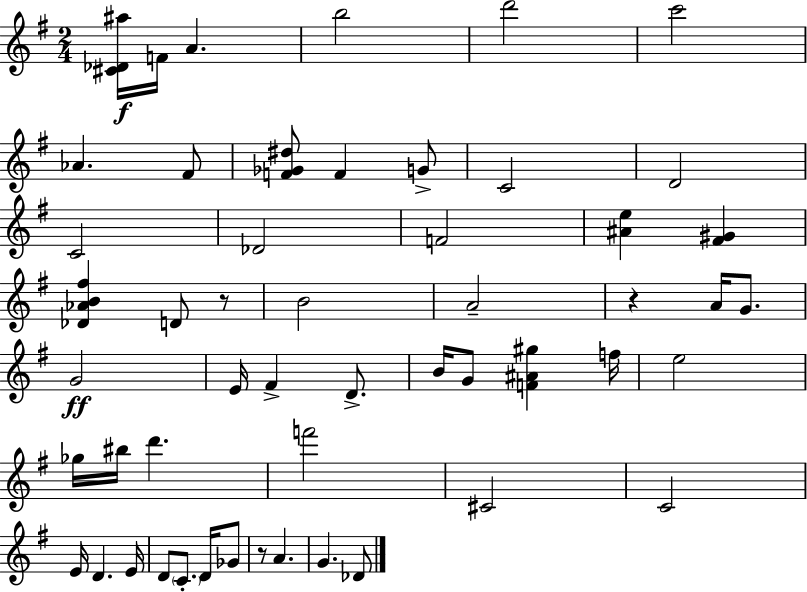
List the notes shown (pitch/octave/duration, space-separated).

[C#4,Db4,A#5]/s F4/s A4/q. B5/h D6/h C6/h Ab4/q. F#4/e [F4,Gb4,D#5]/e F4/q G4/e C4/h D4/h C4/h Db4/h F4/h [A#4,E5]/q [F#4,G#4]/q [Db4,Ab4,B4,F#5]/q D4/e R/e B4/h A4/h R/q A4/s G4/e. G4/h E4/s F#4/q D4/e. B4/s G4/e [F4,A#4,G#5]/q F5/s E5/h Gb5/s B#5/s D6/q. F6/h C#4/h C4/h E4/s D4/q. E4/s D4/e C4/e. D4/s Gb4/e R/e A4/q. G4/q. Db4/e